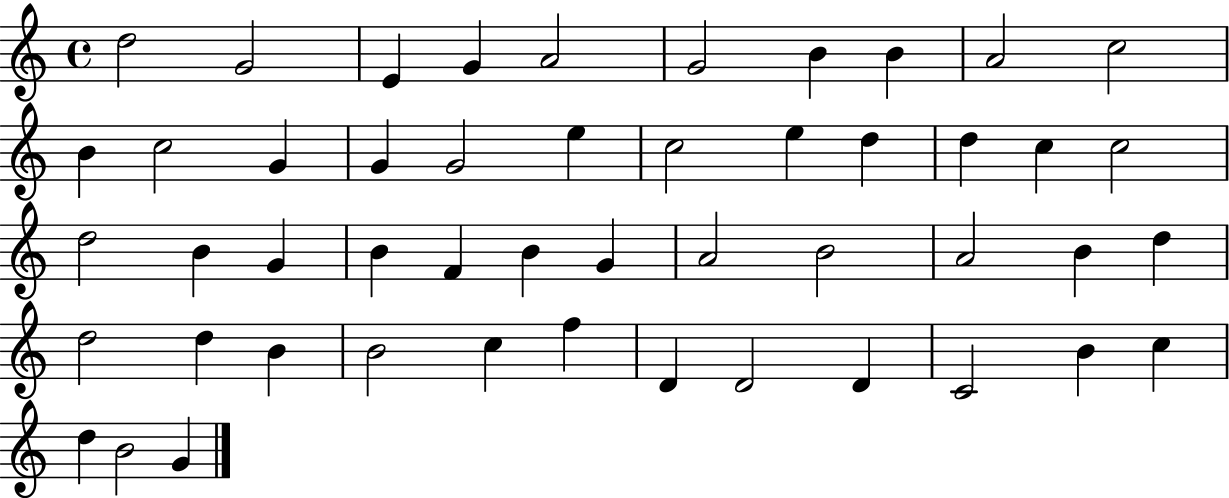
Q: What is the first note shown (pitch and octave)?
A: D5